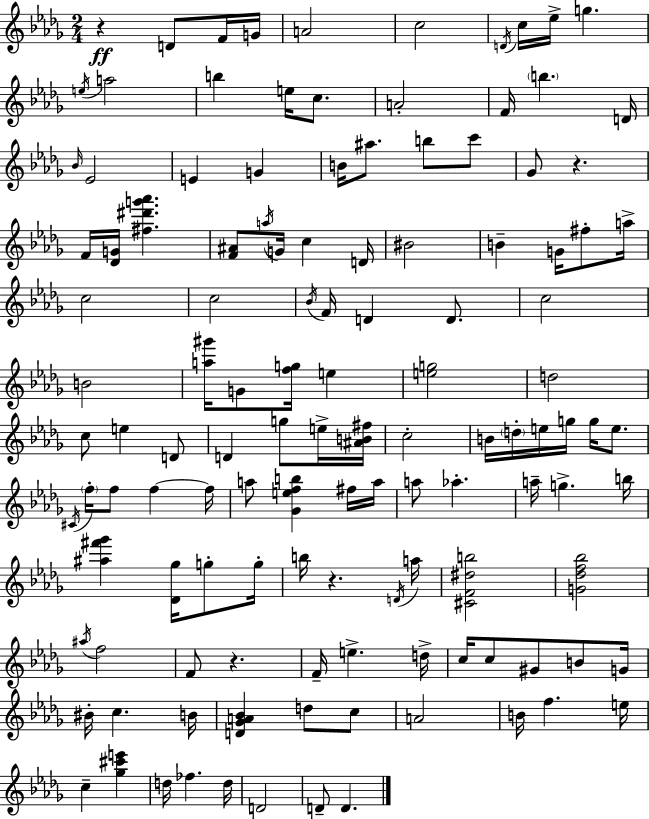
R/q D4/e F4/s G4/s A4/h C5/h {D4/s} C5/s Eb5/s G5/q. {E5/s} A5/h B5/q E5/s C5/e. A4/h F4/s B5/q. D4/s {Bb4/s} Eb4/h E4/q G4/q B4/s A#5/e. B5/e C6/e Gb4/e R/q. F4/s [Db4,G4]/s [F#5,D#6,G6,Ab6]/q. [F4,A#4]/e {A5/s} G4/s C5/q D4/s B#4/h B4/q G4/s F#5/e A5/s C5/h C5/h {Bb4/s} F4/s D4/q D4/e. C5/h B4/h [A5,G#6]/s G4/e [F5,G5]/s E5/q [E5,G5]/h D5/h C5/e E5/q D4/e D4/q G5/e E5/s [A#4,B4,F#5]/s C5/h B4/s D5/s E5/s G5/s G5/s E5/e. {C#4/s} F5/s F5/e F5/q F5/s A5/e [Gb4,E5,F5,B5]/q F#5/s A5/s A5/e Ab5/q. A5/s G5/q. B5/s [A#5,F#6,Gb6]/q [Db4,Gb5]/s G5/e G5/s B5/s R/q. {D4/s} A5/s [C#4,F4,D#5,B5]/h [G4,Db5,F5,Bb5]/h {A#5/s} F5/h F4/e R/q. F4/s E5/q. D5/s C5/s C5/e G#4/e B4/e G4/s B#4/s C5/q. B4/s [D4,Gb4,A4,Bb4]/q D5/e C5/e A4/h B4/s F5/q. E5/s C5/q [Gb5,C#6,E6]/q D5/s Fb5/q. D5/s D4/h D4/e D4/q.